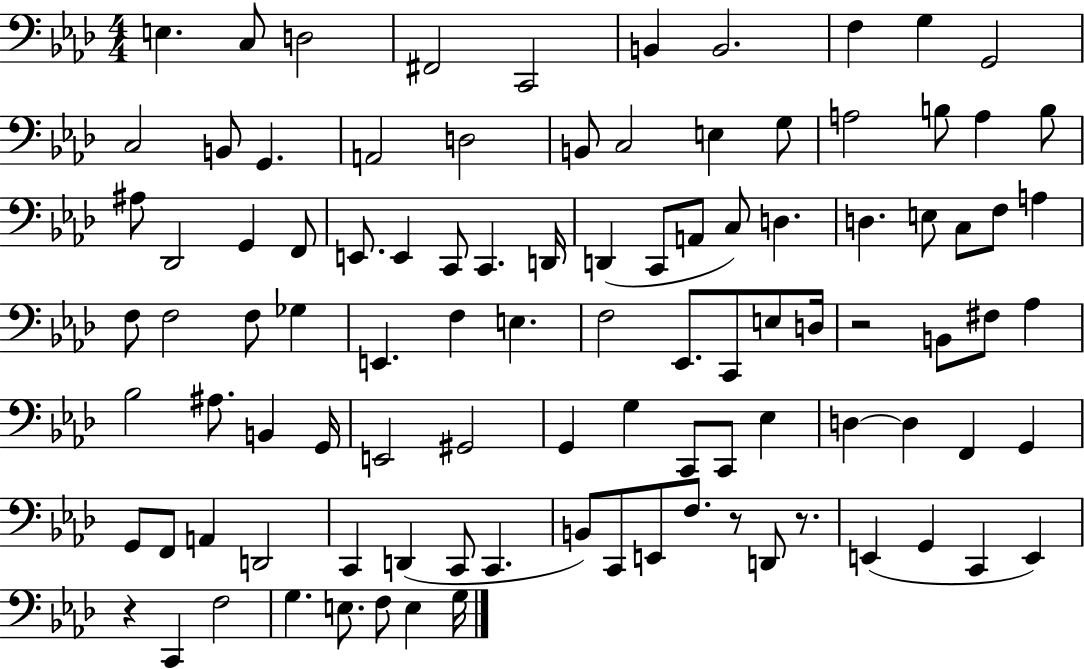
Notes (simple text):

E3/q. C3/e D3/h F#2/h C2/h B2/q B2/h. F3/q G3/q G2/h C3/h B2/e G2/q. A2/h D3/h B2/e C3/h E3/q G3/e A3/h B3/e A3/q B3/e A#3/e Db2/h G2/q F2/e E2/e. E2/q C2/e C2/q. D2/s D2/q C2/e A2/e C3/e D3/q. D3/q. E3/e C3/e F3/e A3/q F3/e F3/h F3/e Gb3/q E2/q. F3/q E3/q. F3/h Eb2/e. C2/e E3/e D3/s R/h B2/e F#3/e Ab3/q Bb3/h A#3/e. B2/q G2/s E2/h G#2/h G2/q G3/q C2/e C2/e Eb3/q D3/q D3/q F2/q G2/q G2/e F2/e A2/q D2/h C2/q D2/q C2/e C2/q. B2/e C2/e E2/e F3/e. R/e D2/e R/e. E2/q G2/q C2/q E2/q R/q C2/q F3/h G3/q. E3/e. F3/e E3/q G3/s